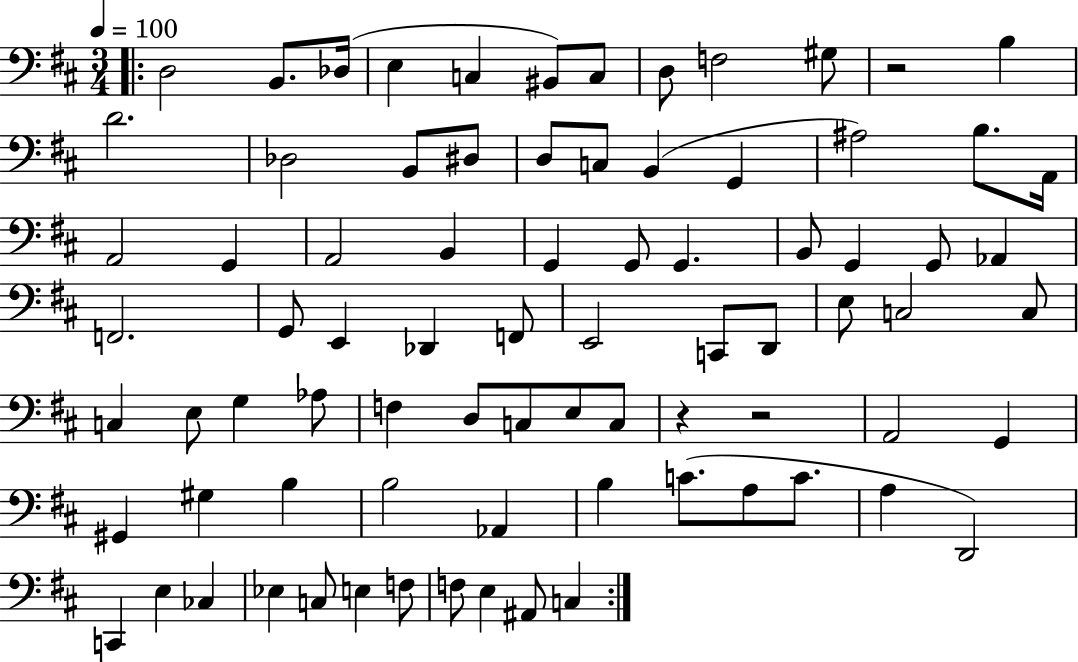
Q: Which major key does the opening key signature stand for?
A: D major